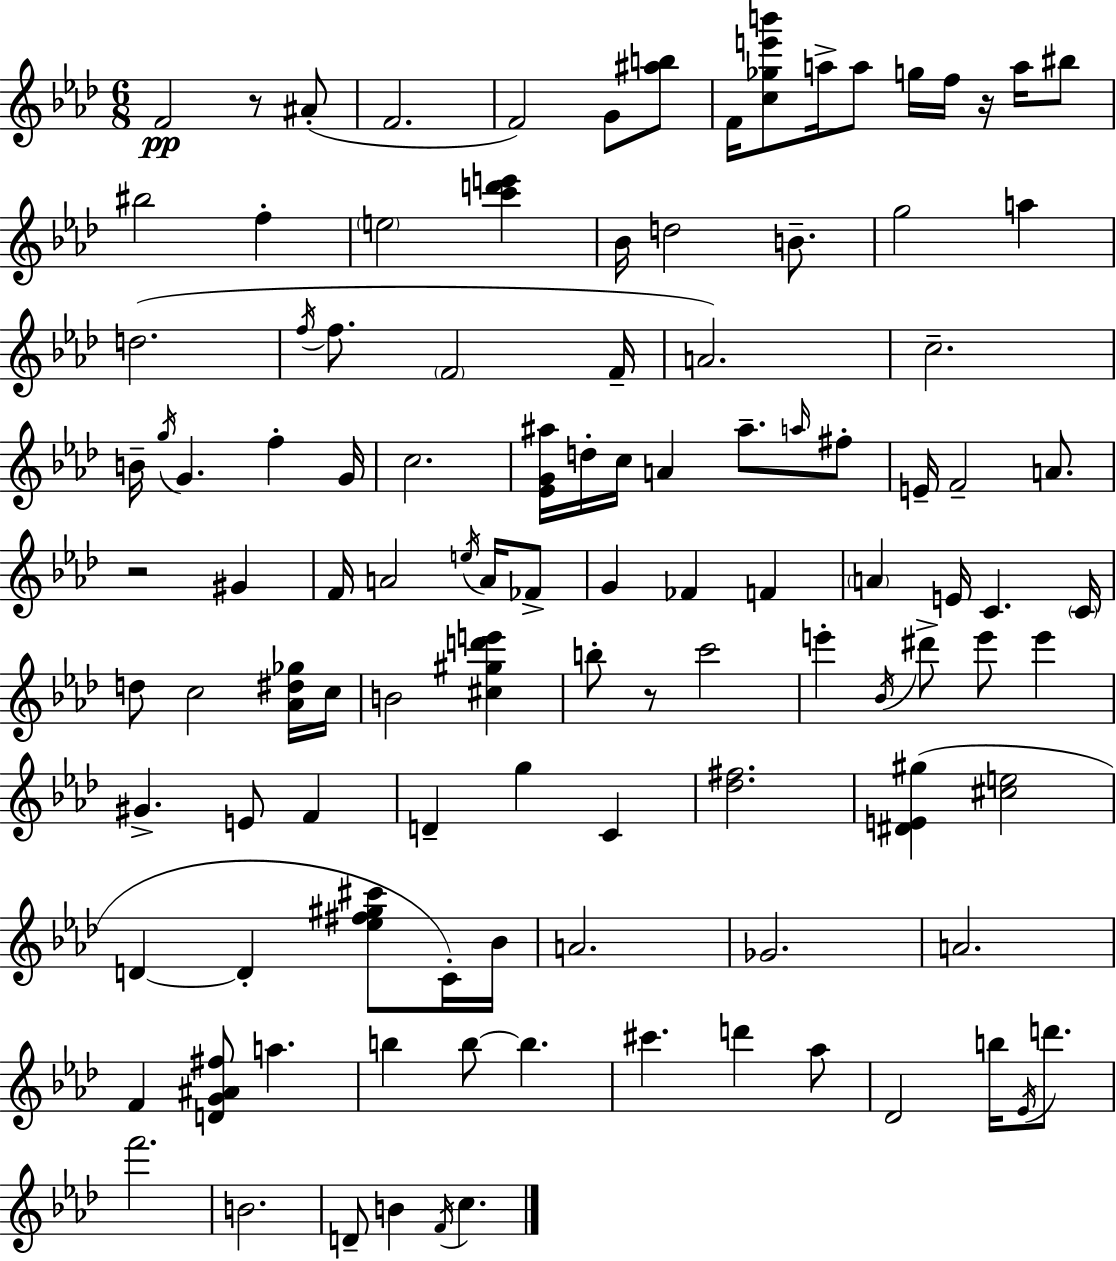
{
  \clef treble
  \numericTimeSignature
  \time 6/8
  \key f \minor
  f'2\pp r8 ais'8-.( | f'2. | f'2) g'8 <ais'' b''>8 | f'16 <c'' ges'' e''' b'''>8 a''16-> a''8 g''16 f''16 r16 a''16 bis''8 | \break bis''2 f''4-. | \parenthesize e''2 <c''' d''' e'''>4 | bes'16 d''2 b'8.-- | g''2 a''4 | \break d''2.( | \acciaccatura { f''16 } f''8. \parenthesize f'2 f'16-- | a'2.) | c''2.-- | \break b'16-- \acciaccatura { g''16 } g'4. f''4-. g'16 | c''2. | <ees' g' ais''>16 d''16-. c''16 a'4 ais''8.-- \grace { a''16 } fis''8-. | e'16-- f'2-- a'8. | \break r2 gis'4 | f'16 a'2 \acciaccatura { e''16 } a'16 fes'8-> | g'4 fes'4 f'4 | \parenthesize a'4 e'16 c'4. \parenthesize c'16 | \break d''8 c''2 <aes' dis'' ges''>16 c''16 | b'2 <cis'' gis'' d''' e'''>4 | b''8-. r8 c'''2 | e'''4-. \acciaccatura { bes'16 } dis'''8-> e'''8 e'''4 | \break gis'4.-> e'8 f'4 | d'4-- g''4 c'4 | <des'' fis''>2. | <dis' e' gis''>4( <cis'' e''>2 | \break d'4~ d'4-. <ees'' fis'' gis'' cis'''>8 c'16-.) bes'16 | a'2. | ges'2. | a'2. | \break f'4 <d' g' ais' fis''>8 a''4. | b''4 b''8~ b''4. | cis'''4. d'''4 aes''8 | des'2 b''16 \acciaccatura { ees'16 } d'''8. | \break f'''2. | b'2. | d'8-- b'4 \acciaccatura { f'16 } c''4. | \bar "|."
}